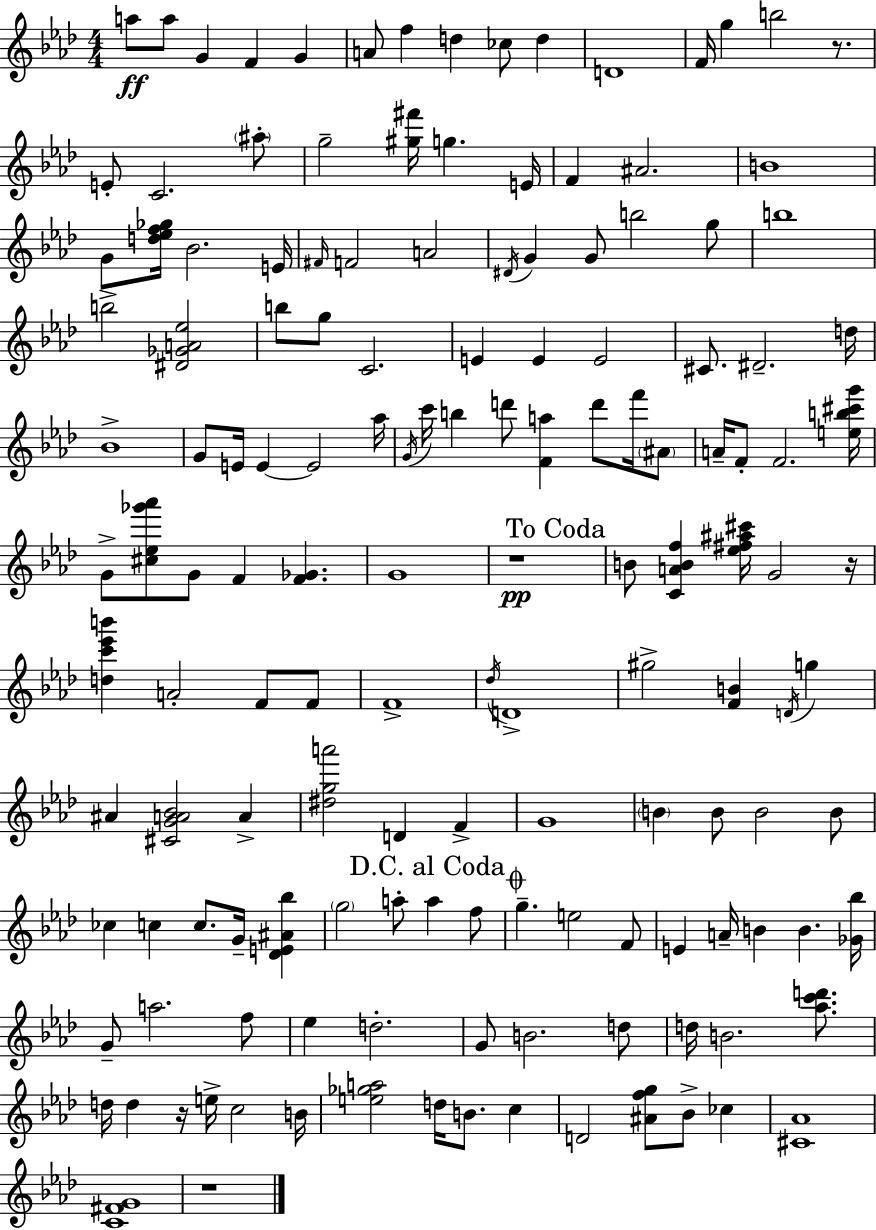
{
  \clef treble
  \numericTimeSignature
  \time 4/4
  \key aes \major
  a''8\ff a''8 g'4 f'4 g'4 | a'8 f''4 d''4 ces''8 d''4 | d'1 | f'16 g''4 b''2 r8. | \break e'8-. c'2. \parenthesize ais''8-. | g''2-- <gis'' fis'''>16 g''4. e'16 | f'4 ais'2. | b'1 | \break g'8 <d'' ees'' f'' ges''>16 bes'2. e'16 | \grace { fis'16 } f'2 a'2 | \acciaccatura { dis'16 } g'4 g'8 b''2 g''8 | b''1 | \break b''2-> <dis' ges' a' ees''>2 | b''8 g''8 c'2. | e'4 e'4 e'2 | cis'8. dis'2.-- d''16 | \break bes'1-> | g'8 e'16 e'4~ e'2 aes''16 | \acciaccatura { g'16 } c'''16 b''4 d'''8 <f' a''>4 d'''8 f'''16 \parenthesize ais'8 | a'16-- f'8-. f'2. <e'' b'' cis''' g'''>16 | \break g'8-> <cis'' ees'' ges''' aes'''>8 g'8 f'4 <f' ges'>4. | g'1 | r1\pp | \once \override Score.RehearsalMark.break-visibility = #begin-of-line-invisible \once \override Score.RehearsalMark.self-alignment-X = #RIGHT \mark "To Coda" b'8 <c' a' b' f''>4 <ees'' fis'' ais'' cis'''>16 g'2 r16 | \break <d'' c''' ees''' b'''>4 a'2-. f'8 f'8 | f'1-> | \acciaccatura { des''16 } d'1-> | gis''2-> <f' b'>4 \acciaccatura { d'16 } g''4 | \break ais'4 <cis' g' a' bes'>2 a'4-> | <dis'' g'' a'''>2 d'4 f'4-> | g'1 | \parenthesize b'4 b'8 b'2 b'8 | \break ces''4 c''4 c''8. g'16-- <des' e' ais' bes''>4 | \parenthesize g''2 a''8-. a''4 f''8 | \once \override Score.RehearsalMark.break-visibility = #begin-of-line-invisible \once \override Score.RehearsalMark.self-alignment-X = #RIGHT \mark "D.C. al Coda" <>^\markup { \musicglyph "scripts.coda" } g''4.-- e''2 f'8 | e'4 a'16-- b'4 b'4. <ges' bes''>16 | \break g'8-- a''2. f''8 | ees''4 d''2.-. | g'8 b'2. d''8 | d''16 b'2. <aes'' c''' d'''>8. | \break d''16 d''4 r16 e''16-> c''2 b'16 | <e'' ges'' a''>2 d''16 b'8. c''4 | d'2 <ais' f'' g''>8 bes'8-> ces''4 | <cis' aes'>1 | \break <c' fis' g'>1 | r1 | \bar "|."
}